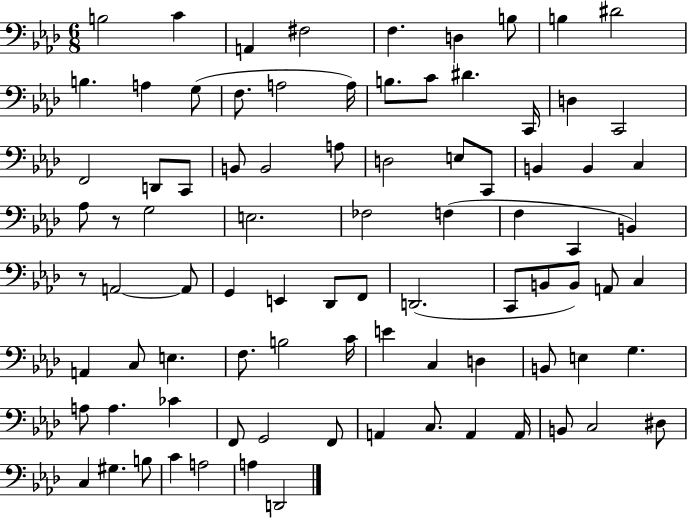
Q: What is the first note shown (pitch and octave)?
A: B3